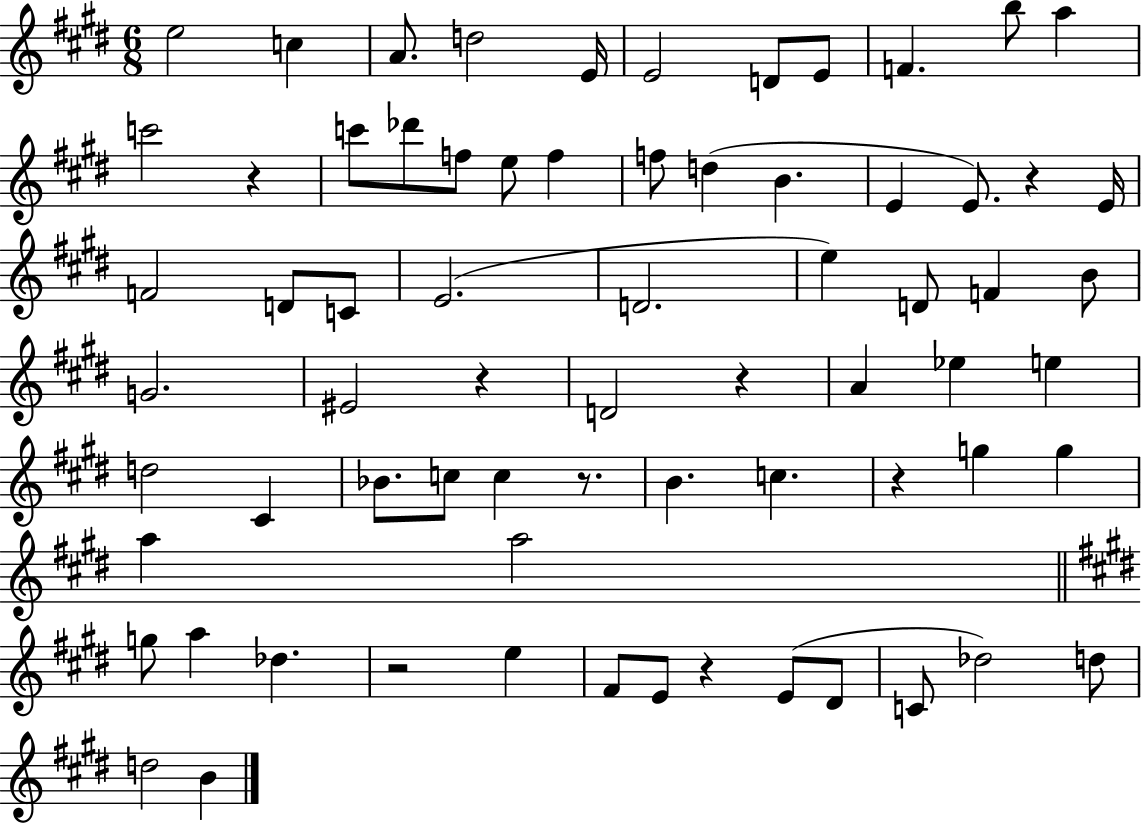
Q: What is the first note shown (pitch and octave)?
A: E5